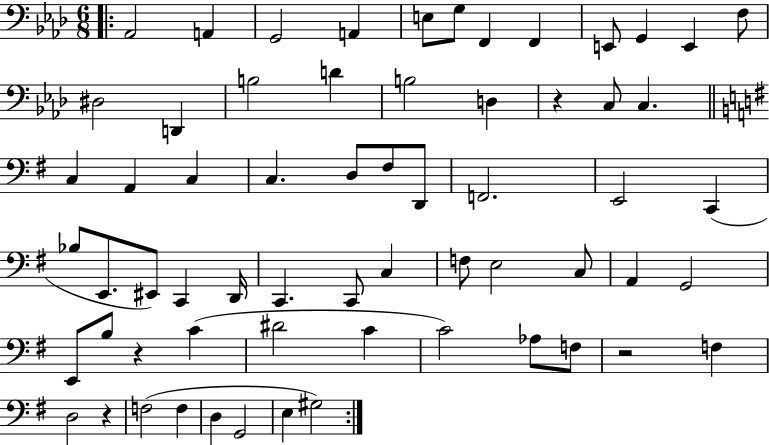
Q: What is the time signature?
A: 6/8